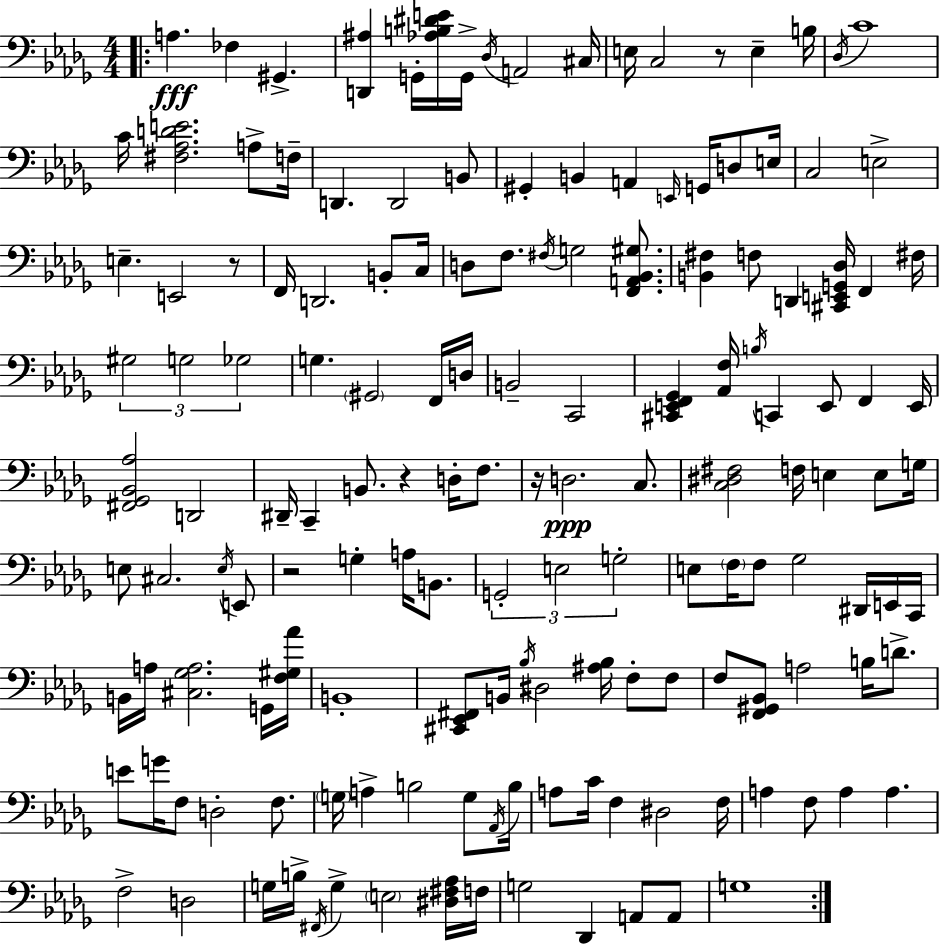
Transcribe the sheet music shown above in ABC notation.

X:1
T:
M:4/4
L:1/8
K:Bbm clef=bass
|: !fff!=A,3 _F,2 !accent!^G,,3 | [=D,,^A,]2 .=G,,/2 [_A,=B,^D=E]/2 !accent!=G,,/2 {/_D,/2} =A,,4 ^C,/2 | =E,/2 C,4 z !tenuto!=E,2 =B,/2 | {/D,/2} C8 |
C/2 [^F,A,=D=E]6 !accent!=A, !tenuto!=F,/2 | =D,,3 =D,,4 =B,, | .^G,,2 =B,,2 =A,,2 {=E,,/2} =G,,/2 =D, =E,/2 | C,4 !accent!=E,4 |
!tenuto!=E,3 =E,,4 z | F,,/2 =D,,6 .=B,, C,/2 | =D, F,3/2 {/^F,/2} =G,4 [=F,,=A,,B,,^G,]3/2 | [=B,,^F,]2 =F, =D,,2 [^C,,=E,,=G,,_D,]/2 =F,,2 ^F,/2 |
(3^G,4 =G,4 _G,4 | =G,3 ^G,,4 F,,/2 =D,/2 | !tenuto!=B,,4 C,,4 | [^C,,=E,,F,,G,,]2 [A,,F,]/2 {/=B,/2} =C,,2 =E,, F,,2 =E,,/2 |
[^F,,G,,B,,A,]4 =D,,4 | !tenuto!^D,,/2 !tenuto!C,,2 =B,,3/2 z2 .=D,/2 F,3/2 | z/2 !ppp!=D,6 C,3/2 | [C,^D,^F,]4 =F,/2 =E,2 =E, =G,/2 |
=E, ^C,6 {/=E,/2} =E,, | z4 .=G,2 =A,/2 =B,,3/2 | (3.=G,,4 =E,4 .=G,4 | =E, F,/2 F, G,4 ^D,,/2 =E,,/2 C,,/2 |
=B,,/2 =A,/2 [^C,G,=A,]6 =G,,/2 [F,^G,_A]/2 | .=B,,8 | [^C,,E,,^F,,] =B,,/2 {/_B,/2} ^D,4 [^A,_B,]/2 .=F, =F, | F, [F,,^G,,B,,] =A,4 =B,/2 !accent!=D3/2 |
=E =G/2 F, .=D,4 F,3/2 | =G,/2 !accent!=A,2 =B,4 =G, {/_A,,/2} =B,/2 | =A, C/2 F,2 ^D,4 F,/2 | =A,2 F, =A,2 =A,3 |
!accent!F,4 =D,4 | =G,/2 !accent!=B,/2 {/^F,,/2} !accent!=G,2 =E,4 [^D,^F,A,]/2 =F,/2 | =G,4 D,,2 =A,, =A,, | =G,8 :|